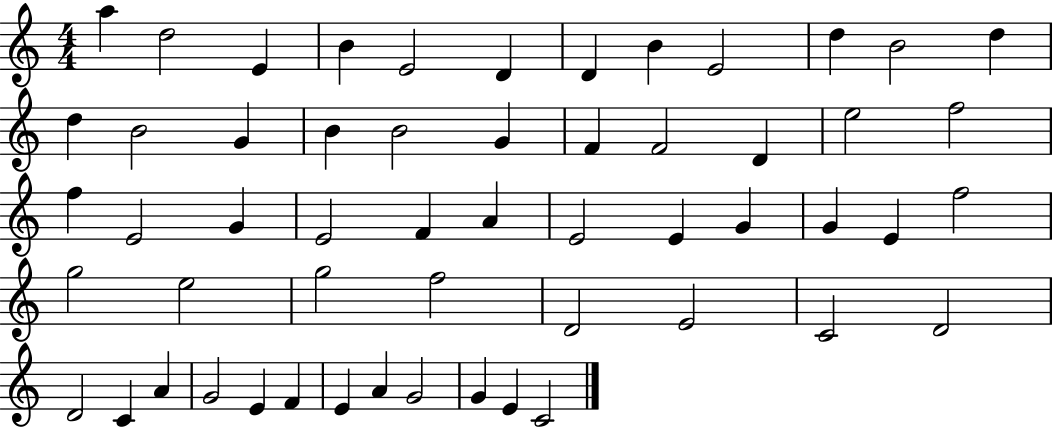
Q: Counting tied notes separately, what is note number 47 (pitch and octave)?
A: G4